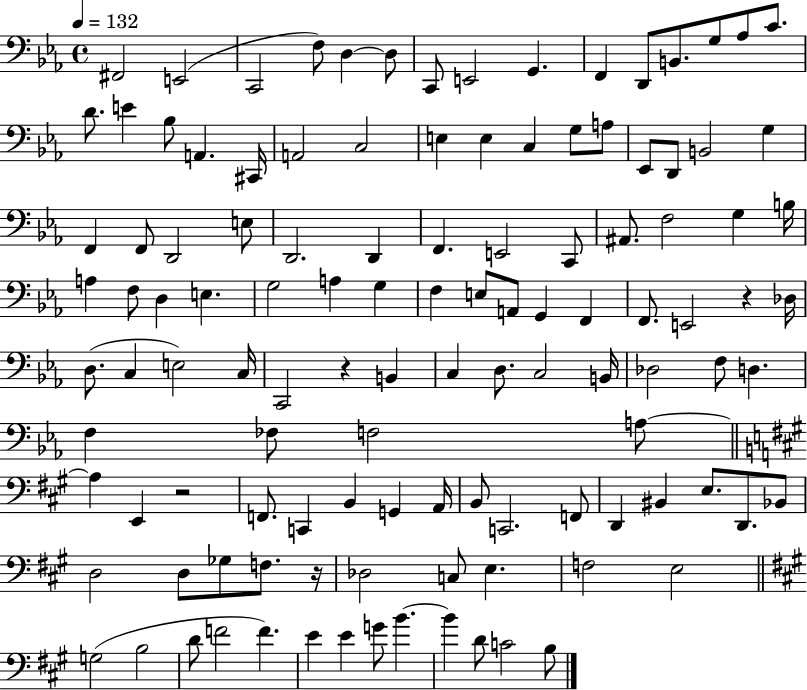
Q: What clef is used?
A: bass